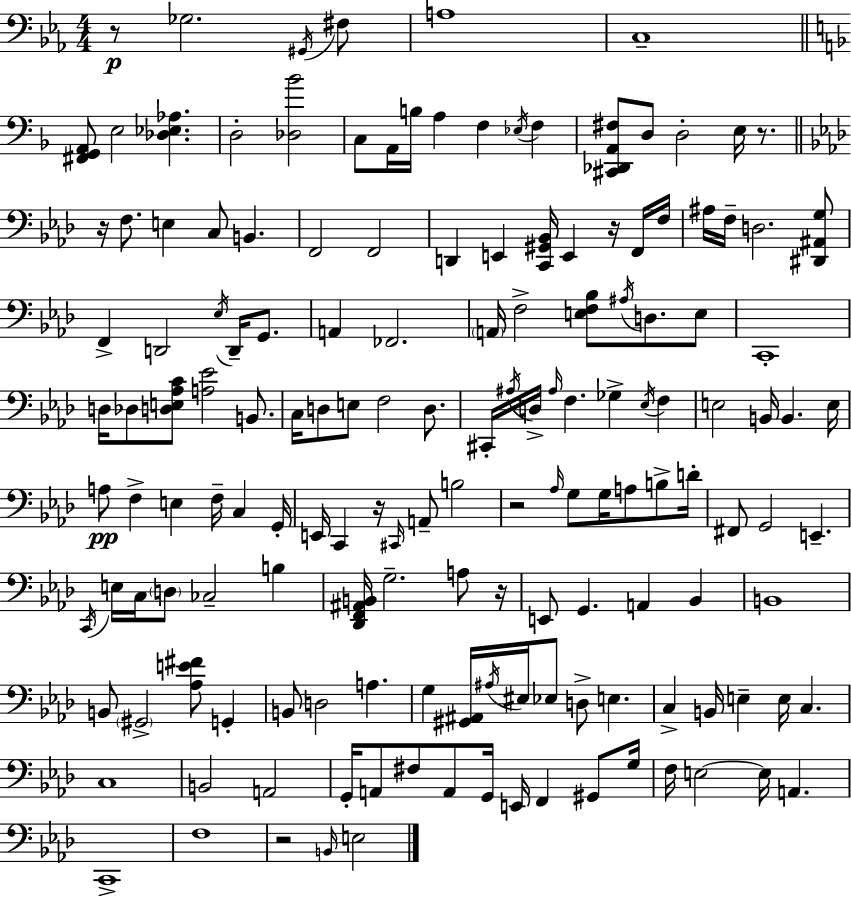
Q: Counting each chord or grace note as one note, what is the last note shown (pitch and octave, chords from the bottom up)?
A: E3